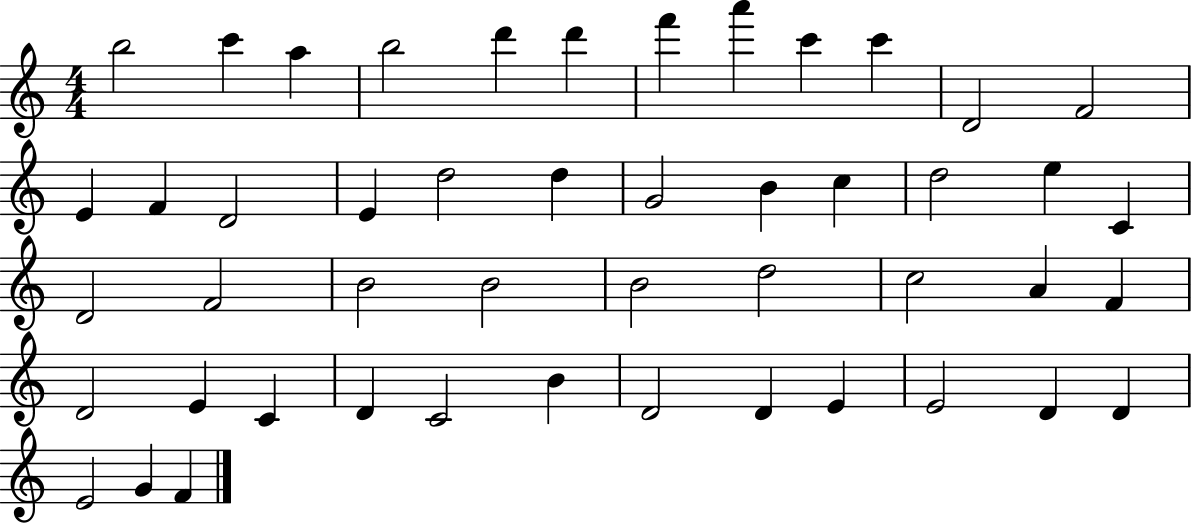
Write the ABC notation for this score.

X:1
T:
M:4/4
L:1/8
K:C
b4 c'2 a2 | b4 d'2 d'2 | f'2 a'2 c'2 c'2 | D4 F4 |
E2 F2 D4 | E2 d4 d2 | G4 B2 c2 | d4 e2 C2 |
D4 F4 | B4 B4 | B4 d4 | c4 A2 F2 |
D4 E2 C2 | D2 C4 B2 | D4 D2 E2 | E4 D2 D2 |
E4 G2 F2 |]